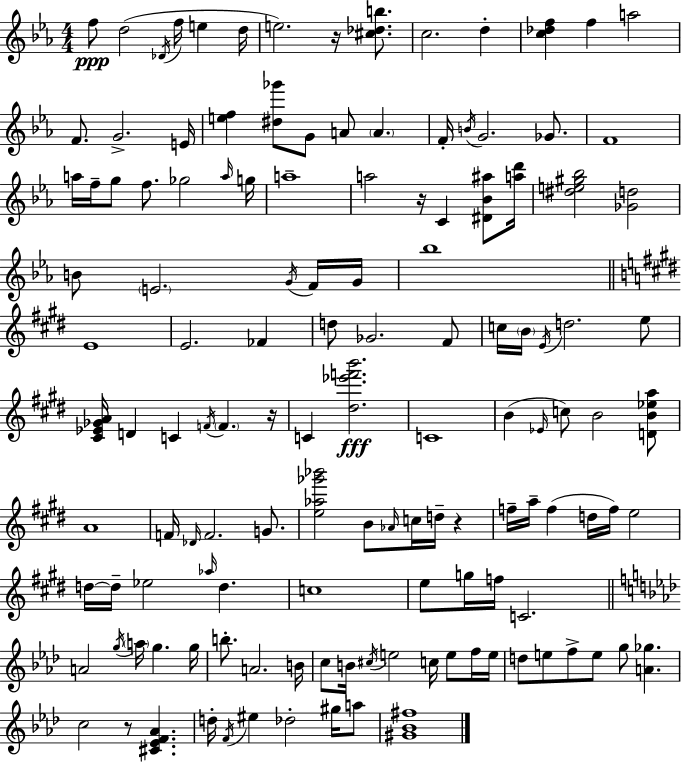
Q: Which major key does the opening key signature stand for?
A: Eb major